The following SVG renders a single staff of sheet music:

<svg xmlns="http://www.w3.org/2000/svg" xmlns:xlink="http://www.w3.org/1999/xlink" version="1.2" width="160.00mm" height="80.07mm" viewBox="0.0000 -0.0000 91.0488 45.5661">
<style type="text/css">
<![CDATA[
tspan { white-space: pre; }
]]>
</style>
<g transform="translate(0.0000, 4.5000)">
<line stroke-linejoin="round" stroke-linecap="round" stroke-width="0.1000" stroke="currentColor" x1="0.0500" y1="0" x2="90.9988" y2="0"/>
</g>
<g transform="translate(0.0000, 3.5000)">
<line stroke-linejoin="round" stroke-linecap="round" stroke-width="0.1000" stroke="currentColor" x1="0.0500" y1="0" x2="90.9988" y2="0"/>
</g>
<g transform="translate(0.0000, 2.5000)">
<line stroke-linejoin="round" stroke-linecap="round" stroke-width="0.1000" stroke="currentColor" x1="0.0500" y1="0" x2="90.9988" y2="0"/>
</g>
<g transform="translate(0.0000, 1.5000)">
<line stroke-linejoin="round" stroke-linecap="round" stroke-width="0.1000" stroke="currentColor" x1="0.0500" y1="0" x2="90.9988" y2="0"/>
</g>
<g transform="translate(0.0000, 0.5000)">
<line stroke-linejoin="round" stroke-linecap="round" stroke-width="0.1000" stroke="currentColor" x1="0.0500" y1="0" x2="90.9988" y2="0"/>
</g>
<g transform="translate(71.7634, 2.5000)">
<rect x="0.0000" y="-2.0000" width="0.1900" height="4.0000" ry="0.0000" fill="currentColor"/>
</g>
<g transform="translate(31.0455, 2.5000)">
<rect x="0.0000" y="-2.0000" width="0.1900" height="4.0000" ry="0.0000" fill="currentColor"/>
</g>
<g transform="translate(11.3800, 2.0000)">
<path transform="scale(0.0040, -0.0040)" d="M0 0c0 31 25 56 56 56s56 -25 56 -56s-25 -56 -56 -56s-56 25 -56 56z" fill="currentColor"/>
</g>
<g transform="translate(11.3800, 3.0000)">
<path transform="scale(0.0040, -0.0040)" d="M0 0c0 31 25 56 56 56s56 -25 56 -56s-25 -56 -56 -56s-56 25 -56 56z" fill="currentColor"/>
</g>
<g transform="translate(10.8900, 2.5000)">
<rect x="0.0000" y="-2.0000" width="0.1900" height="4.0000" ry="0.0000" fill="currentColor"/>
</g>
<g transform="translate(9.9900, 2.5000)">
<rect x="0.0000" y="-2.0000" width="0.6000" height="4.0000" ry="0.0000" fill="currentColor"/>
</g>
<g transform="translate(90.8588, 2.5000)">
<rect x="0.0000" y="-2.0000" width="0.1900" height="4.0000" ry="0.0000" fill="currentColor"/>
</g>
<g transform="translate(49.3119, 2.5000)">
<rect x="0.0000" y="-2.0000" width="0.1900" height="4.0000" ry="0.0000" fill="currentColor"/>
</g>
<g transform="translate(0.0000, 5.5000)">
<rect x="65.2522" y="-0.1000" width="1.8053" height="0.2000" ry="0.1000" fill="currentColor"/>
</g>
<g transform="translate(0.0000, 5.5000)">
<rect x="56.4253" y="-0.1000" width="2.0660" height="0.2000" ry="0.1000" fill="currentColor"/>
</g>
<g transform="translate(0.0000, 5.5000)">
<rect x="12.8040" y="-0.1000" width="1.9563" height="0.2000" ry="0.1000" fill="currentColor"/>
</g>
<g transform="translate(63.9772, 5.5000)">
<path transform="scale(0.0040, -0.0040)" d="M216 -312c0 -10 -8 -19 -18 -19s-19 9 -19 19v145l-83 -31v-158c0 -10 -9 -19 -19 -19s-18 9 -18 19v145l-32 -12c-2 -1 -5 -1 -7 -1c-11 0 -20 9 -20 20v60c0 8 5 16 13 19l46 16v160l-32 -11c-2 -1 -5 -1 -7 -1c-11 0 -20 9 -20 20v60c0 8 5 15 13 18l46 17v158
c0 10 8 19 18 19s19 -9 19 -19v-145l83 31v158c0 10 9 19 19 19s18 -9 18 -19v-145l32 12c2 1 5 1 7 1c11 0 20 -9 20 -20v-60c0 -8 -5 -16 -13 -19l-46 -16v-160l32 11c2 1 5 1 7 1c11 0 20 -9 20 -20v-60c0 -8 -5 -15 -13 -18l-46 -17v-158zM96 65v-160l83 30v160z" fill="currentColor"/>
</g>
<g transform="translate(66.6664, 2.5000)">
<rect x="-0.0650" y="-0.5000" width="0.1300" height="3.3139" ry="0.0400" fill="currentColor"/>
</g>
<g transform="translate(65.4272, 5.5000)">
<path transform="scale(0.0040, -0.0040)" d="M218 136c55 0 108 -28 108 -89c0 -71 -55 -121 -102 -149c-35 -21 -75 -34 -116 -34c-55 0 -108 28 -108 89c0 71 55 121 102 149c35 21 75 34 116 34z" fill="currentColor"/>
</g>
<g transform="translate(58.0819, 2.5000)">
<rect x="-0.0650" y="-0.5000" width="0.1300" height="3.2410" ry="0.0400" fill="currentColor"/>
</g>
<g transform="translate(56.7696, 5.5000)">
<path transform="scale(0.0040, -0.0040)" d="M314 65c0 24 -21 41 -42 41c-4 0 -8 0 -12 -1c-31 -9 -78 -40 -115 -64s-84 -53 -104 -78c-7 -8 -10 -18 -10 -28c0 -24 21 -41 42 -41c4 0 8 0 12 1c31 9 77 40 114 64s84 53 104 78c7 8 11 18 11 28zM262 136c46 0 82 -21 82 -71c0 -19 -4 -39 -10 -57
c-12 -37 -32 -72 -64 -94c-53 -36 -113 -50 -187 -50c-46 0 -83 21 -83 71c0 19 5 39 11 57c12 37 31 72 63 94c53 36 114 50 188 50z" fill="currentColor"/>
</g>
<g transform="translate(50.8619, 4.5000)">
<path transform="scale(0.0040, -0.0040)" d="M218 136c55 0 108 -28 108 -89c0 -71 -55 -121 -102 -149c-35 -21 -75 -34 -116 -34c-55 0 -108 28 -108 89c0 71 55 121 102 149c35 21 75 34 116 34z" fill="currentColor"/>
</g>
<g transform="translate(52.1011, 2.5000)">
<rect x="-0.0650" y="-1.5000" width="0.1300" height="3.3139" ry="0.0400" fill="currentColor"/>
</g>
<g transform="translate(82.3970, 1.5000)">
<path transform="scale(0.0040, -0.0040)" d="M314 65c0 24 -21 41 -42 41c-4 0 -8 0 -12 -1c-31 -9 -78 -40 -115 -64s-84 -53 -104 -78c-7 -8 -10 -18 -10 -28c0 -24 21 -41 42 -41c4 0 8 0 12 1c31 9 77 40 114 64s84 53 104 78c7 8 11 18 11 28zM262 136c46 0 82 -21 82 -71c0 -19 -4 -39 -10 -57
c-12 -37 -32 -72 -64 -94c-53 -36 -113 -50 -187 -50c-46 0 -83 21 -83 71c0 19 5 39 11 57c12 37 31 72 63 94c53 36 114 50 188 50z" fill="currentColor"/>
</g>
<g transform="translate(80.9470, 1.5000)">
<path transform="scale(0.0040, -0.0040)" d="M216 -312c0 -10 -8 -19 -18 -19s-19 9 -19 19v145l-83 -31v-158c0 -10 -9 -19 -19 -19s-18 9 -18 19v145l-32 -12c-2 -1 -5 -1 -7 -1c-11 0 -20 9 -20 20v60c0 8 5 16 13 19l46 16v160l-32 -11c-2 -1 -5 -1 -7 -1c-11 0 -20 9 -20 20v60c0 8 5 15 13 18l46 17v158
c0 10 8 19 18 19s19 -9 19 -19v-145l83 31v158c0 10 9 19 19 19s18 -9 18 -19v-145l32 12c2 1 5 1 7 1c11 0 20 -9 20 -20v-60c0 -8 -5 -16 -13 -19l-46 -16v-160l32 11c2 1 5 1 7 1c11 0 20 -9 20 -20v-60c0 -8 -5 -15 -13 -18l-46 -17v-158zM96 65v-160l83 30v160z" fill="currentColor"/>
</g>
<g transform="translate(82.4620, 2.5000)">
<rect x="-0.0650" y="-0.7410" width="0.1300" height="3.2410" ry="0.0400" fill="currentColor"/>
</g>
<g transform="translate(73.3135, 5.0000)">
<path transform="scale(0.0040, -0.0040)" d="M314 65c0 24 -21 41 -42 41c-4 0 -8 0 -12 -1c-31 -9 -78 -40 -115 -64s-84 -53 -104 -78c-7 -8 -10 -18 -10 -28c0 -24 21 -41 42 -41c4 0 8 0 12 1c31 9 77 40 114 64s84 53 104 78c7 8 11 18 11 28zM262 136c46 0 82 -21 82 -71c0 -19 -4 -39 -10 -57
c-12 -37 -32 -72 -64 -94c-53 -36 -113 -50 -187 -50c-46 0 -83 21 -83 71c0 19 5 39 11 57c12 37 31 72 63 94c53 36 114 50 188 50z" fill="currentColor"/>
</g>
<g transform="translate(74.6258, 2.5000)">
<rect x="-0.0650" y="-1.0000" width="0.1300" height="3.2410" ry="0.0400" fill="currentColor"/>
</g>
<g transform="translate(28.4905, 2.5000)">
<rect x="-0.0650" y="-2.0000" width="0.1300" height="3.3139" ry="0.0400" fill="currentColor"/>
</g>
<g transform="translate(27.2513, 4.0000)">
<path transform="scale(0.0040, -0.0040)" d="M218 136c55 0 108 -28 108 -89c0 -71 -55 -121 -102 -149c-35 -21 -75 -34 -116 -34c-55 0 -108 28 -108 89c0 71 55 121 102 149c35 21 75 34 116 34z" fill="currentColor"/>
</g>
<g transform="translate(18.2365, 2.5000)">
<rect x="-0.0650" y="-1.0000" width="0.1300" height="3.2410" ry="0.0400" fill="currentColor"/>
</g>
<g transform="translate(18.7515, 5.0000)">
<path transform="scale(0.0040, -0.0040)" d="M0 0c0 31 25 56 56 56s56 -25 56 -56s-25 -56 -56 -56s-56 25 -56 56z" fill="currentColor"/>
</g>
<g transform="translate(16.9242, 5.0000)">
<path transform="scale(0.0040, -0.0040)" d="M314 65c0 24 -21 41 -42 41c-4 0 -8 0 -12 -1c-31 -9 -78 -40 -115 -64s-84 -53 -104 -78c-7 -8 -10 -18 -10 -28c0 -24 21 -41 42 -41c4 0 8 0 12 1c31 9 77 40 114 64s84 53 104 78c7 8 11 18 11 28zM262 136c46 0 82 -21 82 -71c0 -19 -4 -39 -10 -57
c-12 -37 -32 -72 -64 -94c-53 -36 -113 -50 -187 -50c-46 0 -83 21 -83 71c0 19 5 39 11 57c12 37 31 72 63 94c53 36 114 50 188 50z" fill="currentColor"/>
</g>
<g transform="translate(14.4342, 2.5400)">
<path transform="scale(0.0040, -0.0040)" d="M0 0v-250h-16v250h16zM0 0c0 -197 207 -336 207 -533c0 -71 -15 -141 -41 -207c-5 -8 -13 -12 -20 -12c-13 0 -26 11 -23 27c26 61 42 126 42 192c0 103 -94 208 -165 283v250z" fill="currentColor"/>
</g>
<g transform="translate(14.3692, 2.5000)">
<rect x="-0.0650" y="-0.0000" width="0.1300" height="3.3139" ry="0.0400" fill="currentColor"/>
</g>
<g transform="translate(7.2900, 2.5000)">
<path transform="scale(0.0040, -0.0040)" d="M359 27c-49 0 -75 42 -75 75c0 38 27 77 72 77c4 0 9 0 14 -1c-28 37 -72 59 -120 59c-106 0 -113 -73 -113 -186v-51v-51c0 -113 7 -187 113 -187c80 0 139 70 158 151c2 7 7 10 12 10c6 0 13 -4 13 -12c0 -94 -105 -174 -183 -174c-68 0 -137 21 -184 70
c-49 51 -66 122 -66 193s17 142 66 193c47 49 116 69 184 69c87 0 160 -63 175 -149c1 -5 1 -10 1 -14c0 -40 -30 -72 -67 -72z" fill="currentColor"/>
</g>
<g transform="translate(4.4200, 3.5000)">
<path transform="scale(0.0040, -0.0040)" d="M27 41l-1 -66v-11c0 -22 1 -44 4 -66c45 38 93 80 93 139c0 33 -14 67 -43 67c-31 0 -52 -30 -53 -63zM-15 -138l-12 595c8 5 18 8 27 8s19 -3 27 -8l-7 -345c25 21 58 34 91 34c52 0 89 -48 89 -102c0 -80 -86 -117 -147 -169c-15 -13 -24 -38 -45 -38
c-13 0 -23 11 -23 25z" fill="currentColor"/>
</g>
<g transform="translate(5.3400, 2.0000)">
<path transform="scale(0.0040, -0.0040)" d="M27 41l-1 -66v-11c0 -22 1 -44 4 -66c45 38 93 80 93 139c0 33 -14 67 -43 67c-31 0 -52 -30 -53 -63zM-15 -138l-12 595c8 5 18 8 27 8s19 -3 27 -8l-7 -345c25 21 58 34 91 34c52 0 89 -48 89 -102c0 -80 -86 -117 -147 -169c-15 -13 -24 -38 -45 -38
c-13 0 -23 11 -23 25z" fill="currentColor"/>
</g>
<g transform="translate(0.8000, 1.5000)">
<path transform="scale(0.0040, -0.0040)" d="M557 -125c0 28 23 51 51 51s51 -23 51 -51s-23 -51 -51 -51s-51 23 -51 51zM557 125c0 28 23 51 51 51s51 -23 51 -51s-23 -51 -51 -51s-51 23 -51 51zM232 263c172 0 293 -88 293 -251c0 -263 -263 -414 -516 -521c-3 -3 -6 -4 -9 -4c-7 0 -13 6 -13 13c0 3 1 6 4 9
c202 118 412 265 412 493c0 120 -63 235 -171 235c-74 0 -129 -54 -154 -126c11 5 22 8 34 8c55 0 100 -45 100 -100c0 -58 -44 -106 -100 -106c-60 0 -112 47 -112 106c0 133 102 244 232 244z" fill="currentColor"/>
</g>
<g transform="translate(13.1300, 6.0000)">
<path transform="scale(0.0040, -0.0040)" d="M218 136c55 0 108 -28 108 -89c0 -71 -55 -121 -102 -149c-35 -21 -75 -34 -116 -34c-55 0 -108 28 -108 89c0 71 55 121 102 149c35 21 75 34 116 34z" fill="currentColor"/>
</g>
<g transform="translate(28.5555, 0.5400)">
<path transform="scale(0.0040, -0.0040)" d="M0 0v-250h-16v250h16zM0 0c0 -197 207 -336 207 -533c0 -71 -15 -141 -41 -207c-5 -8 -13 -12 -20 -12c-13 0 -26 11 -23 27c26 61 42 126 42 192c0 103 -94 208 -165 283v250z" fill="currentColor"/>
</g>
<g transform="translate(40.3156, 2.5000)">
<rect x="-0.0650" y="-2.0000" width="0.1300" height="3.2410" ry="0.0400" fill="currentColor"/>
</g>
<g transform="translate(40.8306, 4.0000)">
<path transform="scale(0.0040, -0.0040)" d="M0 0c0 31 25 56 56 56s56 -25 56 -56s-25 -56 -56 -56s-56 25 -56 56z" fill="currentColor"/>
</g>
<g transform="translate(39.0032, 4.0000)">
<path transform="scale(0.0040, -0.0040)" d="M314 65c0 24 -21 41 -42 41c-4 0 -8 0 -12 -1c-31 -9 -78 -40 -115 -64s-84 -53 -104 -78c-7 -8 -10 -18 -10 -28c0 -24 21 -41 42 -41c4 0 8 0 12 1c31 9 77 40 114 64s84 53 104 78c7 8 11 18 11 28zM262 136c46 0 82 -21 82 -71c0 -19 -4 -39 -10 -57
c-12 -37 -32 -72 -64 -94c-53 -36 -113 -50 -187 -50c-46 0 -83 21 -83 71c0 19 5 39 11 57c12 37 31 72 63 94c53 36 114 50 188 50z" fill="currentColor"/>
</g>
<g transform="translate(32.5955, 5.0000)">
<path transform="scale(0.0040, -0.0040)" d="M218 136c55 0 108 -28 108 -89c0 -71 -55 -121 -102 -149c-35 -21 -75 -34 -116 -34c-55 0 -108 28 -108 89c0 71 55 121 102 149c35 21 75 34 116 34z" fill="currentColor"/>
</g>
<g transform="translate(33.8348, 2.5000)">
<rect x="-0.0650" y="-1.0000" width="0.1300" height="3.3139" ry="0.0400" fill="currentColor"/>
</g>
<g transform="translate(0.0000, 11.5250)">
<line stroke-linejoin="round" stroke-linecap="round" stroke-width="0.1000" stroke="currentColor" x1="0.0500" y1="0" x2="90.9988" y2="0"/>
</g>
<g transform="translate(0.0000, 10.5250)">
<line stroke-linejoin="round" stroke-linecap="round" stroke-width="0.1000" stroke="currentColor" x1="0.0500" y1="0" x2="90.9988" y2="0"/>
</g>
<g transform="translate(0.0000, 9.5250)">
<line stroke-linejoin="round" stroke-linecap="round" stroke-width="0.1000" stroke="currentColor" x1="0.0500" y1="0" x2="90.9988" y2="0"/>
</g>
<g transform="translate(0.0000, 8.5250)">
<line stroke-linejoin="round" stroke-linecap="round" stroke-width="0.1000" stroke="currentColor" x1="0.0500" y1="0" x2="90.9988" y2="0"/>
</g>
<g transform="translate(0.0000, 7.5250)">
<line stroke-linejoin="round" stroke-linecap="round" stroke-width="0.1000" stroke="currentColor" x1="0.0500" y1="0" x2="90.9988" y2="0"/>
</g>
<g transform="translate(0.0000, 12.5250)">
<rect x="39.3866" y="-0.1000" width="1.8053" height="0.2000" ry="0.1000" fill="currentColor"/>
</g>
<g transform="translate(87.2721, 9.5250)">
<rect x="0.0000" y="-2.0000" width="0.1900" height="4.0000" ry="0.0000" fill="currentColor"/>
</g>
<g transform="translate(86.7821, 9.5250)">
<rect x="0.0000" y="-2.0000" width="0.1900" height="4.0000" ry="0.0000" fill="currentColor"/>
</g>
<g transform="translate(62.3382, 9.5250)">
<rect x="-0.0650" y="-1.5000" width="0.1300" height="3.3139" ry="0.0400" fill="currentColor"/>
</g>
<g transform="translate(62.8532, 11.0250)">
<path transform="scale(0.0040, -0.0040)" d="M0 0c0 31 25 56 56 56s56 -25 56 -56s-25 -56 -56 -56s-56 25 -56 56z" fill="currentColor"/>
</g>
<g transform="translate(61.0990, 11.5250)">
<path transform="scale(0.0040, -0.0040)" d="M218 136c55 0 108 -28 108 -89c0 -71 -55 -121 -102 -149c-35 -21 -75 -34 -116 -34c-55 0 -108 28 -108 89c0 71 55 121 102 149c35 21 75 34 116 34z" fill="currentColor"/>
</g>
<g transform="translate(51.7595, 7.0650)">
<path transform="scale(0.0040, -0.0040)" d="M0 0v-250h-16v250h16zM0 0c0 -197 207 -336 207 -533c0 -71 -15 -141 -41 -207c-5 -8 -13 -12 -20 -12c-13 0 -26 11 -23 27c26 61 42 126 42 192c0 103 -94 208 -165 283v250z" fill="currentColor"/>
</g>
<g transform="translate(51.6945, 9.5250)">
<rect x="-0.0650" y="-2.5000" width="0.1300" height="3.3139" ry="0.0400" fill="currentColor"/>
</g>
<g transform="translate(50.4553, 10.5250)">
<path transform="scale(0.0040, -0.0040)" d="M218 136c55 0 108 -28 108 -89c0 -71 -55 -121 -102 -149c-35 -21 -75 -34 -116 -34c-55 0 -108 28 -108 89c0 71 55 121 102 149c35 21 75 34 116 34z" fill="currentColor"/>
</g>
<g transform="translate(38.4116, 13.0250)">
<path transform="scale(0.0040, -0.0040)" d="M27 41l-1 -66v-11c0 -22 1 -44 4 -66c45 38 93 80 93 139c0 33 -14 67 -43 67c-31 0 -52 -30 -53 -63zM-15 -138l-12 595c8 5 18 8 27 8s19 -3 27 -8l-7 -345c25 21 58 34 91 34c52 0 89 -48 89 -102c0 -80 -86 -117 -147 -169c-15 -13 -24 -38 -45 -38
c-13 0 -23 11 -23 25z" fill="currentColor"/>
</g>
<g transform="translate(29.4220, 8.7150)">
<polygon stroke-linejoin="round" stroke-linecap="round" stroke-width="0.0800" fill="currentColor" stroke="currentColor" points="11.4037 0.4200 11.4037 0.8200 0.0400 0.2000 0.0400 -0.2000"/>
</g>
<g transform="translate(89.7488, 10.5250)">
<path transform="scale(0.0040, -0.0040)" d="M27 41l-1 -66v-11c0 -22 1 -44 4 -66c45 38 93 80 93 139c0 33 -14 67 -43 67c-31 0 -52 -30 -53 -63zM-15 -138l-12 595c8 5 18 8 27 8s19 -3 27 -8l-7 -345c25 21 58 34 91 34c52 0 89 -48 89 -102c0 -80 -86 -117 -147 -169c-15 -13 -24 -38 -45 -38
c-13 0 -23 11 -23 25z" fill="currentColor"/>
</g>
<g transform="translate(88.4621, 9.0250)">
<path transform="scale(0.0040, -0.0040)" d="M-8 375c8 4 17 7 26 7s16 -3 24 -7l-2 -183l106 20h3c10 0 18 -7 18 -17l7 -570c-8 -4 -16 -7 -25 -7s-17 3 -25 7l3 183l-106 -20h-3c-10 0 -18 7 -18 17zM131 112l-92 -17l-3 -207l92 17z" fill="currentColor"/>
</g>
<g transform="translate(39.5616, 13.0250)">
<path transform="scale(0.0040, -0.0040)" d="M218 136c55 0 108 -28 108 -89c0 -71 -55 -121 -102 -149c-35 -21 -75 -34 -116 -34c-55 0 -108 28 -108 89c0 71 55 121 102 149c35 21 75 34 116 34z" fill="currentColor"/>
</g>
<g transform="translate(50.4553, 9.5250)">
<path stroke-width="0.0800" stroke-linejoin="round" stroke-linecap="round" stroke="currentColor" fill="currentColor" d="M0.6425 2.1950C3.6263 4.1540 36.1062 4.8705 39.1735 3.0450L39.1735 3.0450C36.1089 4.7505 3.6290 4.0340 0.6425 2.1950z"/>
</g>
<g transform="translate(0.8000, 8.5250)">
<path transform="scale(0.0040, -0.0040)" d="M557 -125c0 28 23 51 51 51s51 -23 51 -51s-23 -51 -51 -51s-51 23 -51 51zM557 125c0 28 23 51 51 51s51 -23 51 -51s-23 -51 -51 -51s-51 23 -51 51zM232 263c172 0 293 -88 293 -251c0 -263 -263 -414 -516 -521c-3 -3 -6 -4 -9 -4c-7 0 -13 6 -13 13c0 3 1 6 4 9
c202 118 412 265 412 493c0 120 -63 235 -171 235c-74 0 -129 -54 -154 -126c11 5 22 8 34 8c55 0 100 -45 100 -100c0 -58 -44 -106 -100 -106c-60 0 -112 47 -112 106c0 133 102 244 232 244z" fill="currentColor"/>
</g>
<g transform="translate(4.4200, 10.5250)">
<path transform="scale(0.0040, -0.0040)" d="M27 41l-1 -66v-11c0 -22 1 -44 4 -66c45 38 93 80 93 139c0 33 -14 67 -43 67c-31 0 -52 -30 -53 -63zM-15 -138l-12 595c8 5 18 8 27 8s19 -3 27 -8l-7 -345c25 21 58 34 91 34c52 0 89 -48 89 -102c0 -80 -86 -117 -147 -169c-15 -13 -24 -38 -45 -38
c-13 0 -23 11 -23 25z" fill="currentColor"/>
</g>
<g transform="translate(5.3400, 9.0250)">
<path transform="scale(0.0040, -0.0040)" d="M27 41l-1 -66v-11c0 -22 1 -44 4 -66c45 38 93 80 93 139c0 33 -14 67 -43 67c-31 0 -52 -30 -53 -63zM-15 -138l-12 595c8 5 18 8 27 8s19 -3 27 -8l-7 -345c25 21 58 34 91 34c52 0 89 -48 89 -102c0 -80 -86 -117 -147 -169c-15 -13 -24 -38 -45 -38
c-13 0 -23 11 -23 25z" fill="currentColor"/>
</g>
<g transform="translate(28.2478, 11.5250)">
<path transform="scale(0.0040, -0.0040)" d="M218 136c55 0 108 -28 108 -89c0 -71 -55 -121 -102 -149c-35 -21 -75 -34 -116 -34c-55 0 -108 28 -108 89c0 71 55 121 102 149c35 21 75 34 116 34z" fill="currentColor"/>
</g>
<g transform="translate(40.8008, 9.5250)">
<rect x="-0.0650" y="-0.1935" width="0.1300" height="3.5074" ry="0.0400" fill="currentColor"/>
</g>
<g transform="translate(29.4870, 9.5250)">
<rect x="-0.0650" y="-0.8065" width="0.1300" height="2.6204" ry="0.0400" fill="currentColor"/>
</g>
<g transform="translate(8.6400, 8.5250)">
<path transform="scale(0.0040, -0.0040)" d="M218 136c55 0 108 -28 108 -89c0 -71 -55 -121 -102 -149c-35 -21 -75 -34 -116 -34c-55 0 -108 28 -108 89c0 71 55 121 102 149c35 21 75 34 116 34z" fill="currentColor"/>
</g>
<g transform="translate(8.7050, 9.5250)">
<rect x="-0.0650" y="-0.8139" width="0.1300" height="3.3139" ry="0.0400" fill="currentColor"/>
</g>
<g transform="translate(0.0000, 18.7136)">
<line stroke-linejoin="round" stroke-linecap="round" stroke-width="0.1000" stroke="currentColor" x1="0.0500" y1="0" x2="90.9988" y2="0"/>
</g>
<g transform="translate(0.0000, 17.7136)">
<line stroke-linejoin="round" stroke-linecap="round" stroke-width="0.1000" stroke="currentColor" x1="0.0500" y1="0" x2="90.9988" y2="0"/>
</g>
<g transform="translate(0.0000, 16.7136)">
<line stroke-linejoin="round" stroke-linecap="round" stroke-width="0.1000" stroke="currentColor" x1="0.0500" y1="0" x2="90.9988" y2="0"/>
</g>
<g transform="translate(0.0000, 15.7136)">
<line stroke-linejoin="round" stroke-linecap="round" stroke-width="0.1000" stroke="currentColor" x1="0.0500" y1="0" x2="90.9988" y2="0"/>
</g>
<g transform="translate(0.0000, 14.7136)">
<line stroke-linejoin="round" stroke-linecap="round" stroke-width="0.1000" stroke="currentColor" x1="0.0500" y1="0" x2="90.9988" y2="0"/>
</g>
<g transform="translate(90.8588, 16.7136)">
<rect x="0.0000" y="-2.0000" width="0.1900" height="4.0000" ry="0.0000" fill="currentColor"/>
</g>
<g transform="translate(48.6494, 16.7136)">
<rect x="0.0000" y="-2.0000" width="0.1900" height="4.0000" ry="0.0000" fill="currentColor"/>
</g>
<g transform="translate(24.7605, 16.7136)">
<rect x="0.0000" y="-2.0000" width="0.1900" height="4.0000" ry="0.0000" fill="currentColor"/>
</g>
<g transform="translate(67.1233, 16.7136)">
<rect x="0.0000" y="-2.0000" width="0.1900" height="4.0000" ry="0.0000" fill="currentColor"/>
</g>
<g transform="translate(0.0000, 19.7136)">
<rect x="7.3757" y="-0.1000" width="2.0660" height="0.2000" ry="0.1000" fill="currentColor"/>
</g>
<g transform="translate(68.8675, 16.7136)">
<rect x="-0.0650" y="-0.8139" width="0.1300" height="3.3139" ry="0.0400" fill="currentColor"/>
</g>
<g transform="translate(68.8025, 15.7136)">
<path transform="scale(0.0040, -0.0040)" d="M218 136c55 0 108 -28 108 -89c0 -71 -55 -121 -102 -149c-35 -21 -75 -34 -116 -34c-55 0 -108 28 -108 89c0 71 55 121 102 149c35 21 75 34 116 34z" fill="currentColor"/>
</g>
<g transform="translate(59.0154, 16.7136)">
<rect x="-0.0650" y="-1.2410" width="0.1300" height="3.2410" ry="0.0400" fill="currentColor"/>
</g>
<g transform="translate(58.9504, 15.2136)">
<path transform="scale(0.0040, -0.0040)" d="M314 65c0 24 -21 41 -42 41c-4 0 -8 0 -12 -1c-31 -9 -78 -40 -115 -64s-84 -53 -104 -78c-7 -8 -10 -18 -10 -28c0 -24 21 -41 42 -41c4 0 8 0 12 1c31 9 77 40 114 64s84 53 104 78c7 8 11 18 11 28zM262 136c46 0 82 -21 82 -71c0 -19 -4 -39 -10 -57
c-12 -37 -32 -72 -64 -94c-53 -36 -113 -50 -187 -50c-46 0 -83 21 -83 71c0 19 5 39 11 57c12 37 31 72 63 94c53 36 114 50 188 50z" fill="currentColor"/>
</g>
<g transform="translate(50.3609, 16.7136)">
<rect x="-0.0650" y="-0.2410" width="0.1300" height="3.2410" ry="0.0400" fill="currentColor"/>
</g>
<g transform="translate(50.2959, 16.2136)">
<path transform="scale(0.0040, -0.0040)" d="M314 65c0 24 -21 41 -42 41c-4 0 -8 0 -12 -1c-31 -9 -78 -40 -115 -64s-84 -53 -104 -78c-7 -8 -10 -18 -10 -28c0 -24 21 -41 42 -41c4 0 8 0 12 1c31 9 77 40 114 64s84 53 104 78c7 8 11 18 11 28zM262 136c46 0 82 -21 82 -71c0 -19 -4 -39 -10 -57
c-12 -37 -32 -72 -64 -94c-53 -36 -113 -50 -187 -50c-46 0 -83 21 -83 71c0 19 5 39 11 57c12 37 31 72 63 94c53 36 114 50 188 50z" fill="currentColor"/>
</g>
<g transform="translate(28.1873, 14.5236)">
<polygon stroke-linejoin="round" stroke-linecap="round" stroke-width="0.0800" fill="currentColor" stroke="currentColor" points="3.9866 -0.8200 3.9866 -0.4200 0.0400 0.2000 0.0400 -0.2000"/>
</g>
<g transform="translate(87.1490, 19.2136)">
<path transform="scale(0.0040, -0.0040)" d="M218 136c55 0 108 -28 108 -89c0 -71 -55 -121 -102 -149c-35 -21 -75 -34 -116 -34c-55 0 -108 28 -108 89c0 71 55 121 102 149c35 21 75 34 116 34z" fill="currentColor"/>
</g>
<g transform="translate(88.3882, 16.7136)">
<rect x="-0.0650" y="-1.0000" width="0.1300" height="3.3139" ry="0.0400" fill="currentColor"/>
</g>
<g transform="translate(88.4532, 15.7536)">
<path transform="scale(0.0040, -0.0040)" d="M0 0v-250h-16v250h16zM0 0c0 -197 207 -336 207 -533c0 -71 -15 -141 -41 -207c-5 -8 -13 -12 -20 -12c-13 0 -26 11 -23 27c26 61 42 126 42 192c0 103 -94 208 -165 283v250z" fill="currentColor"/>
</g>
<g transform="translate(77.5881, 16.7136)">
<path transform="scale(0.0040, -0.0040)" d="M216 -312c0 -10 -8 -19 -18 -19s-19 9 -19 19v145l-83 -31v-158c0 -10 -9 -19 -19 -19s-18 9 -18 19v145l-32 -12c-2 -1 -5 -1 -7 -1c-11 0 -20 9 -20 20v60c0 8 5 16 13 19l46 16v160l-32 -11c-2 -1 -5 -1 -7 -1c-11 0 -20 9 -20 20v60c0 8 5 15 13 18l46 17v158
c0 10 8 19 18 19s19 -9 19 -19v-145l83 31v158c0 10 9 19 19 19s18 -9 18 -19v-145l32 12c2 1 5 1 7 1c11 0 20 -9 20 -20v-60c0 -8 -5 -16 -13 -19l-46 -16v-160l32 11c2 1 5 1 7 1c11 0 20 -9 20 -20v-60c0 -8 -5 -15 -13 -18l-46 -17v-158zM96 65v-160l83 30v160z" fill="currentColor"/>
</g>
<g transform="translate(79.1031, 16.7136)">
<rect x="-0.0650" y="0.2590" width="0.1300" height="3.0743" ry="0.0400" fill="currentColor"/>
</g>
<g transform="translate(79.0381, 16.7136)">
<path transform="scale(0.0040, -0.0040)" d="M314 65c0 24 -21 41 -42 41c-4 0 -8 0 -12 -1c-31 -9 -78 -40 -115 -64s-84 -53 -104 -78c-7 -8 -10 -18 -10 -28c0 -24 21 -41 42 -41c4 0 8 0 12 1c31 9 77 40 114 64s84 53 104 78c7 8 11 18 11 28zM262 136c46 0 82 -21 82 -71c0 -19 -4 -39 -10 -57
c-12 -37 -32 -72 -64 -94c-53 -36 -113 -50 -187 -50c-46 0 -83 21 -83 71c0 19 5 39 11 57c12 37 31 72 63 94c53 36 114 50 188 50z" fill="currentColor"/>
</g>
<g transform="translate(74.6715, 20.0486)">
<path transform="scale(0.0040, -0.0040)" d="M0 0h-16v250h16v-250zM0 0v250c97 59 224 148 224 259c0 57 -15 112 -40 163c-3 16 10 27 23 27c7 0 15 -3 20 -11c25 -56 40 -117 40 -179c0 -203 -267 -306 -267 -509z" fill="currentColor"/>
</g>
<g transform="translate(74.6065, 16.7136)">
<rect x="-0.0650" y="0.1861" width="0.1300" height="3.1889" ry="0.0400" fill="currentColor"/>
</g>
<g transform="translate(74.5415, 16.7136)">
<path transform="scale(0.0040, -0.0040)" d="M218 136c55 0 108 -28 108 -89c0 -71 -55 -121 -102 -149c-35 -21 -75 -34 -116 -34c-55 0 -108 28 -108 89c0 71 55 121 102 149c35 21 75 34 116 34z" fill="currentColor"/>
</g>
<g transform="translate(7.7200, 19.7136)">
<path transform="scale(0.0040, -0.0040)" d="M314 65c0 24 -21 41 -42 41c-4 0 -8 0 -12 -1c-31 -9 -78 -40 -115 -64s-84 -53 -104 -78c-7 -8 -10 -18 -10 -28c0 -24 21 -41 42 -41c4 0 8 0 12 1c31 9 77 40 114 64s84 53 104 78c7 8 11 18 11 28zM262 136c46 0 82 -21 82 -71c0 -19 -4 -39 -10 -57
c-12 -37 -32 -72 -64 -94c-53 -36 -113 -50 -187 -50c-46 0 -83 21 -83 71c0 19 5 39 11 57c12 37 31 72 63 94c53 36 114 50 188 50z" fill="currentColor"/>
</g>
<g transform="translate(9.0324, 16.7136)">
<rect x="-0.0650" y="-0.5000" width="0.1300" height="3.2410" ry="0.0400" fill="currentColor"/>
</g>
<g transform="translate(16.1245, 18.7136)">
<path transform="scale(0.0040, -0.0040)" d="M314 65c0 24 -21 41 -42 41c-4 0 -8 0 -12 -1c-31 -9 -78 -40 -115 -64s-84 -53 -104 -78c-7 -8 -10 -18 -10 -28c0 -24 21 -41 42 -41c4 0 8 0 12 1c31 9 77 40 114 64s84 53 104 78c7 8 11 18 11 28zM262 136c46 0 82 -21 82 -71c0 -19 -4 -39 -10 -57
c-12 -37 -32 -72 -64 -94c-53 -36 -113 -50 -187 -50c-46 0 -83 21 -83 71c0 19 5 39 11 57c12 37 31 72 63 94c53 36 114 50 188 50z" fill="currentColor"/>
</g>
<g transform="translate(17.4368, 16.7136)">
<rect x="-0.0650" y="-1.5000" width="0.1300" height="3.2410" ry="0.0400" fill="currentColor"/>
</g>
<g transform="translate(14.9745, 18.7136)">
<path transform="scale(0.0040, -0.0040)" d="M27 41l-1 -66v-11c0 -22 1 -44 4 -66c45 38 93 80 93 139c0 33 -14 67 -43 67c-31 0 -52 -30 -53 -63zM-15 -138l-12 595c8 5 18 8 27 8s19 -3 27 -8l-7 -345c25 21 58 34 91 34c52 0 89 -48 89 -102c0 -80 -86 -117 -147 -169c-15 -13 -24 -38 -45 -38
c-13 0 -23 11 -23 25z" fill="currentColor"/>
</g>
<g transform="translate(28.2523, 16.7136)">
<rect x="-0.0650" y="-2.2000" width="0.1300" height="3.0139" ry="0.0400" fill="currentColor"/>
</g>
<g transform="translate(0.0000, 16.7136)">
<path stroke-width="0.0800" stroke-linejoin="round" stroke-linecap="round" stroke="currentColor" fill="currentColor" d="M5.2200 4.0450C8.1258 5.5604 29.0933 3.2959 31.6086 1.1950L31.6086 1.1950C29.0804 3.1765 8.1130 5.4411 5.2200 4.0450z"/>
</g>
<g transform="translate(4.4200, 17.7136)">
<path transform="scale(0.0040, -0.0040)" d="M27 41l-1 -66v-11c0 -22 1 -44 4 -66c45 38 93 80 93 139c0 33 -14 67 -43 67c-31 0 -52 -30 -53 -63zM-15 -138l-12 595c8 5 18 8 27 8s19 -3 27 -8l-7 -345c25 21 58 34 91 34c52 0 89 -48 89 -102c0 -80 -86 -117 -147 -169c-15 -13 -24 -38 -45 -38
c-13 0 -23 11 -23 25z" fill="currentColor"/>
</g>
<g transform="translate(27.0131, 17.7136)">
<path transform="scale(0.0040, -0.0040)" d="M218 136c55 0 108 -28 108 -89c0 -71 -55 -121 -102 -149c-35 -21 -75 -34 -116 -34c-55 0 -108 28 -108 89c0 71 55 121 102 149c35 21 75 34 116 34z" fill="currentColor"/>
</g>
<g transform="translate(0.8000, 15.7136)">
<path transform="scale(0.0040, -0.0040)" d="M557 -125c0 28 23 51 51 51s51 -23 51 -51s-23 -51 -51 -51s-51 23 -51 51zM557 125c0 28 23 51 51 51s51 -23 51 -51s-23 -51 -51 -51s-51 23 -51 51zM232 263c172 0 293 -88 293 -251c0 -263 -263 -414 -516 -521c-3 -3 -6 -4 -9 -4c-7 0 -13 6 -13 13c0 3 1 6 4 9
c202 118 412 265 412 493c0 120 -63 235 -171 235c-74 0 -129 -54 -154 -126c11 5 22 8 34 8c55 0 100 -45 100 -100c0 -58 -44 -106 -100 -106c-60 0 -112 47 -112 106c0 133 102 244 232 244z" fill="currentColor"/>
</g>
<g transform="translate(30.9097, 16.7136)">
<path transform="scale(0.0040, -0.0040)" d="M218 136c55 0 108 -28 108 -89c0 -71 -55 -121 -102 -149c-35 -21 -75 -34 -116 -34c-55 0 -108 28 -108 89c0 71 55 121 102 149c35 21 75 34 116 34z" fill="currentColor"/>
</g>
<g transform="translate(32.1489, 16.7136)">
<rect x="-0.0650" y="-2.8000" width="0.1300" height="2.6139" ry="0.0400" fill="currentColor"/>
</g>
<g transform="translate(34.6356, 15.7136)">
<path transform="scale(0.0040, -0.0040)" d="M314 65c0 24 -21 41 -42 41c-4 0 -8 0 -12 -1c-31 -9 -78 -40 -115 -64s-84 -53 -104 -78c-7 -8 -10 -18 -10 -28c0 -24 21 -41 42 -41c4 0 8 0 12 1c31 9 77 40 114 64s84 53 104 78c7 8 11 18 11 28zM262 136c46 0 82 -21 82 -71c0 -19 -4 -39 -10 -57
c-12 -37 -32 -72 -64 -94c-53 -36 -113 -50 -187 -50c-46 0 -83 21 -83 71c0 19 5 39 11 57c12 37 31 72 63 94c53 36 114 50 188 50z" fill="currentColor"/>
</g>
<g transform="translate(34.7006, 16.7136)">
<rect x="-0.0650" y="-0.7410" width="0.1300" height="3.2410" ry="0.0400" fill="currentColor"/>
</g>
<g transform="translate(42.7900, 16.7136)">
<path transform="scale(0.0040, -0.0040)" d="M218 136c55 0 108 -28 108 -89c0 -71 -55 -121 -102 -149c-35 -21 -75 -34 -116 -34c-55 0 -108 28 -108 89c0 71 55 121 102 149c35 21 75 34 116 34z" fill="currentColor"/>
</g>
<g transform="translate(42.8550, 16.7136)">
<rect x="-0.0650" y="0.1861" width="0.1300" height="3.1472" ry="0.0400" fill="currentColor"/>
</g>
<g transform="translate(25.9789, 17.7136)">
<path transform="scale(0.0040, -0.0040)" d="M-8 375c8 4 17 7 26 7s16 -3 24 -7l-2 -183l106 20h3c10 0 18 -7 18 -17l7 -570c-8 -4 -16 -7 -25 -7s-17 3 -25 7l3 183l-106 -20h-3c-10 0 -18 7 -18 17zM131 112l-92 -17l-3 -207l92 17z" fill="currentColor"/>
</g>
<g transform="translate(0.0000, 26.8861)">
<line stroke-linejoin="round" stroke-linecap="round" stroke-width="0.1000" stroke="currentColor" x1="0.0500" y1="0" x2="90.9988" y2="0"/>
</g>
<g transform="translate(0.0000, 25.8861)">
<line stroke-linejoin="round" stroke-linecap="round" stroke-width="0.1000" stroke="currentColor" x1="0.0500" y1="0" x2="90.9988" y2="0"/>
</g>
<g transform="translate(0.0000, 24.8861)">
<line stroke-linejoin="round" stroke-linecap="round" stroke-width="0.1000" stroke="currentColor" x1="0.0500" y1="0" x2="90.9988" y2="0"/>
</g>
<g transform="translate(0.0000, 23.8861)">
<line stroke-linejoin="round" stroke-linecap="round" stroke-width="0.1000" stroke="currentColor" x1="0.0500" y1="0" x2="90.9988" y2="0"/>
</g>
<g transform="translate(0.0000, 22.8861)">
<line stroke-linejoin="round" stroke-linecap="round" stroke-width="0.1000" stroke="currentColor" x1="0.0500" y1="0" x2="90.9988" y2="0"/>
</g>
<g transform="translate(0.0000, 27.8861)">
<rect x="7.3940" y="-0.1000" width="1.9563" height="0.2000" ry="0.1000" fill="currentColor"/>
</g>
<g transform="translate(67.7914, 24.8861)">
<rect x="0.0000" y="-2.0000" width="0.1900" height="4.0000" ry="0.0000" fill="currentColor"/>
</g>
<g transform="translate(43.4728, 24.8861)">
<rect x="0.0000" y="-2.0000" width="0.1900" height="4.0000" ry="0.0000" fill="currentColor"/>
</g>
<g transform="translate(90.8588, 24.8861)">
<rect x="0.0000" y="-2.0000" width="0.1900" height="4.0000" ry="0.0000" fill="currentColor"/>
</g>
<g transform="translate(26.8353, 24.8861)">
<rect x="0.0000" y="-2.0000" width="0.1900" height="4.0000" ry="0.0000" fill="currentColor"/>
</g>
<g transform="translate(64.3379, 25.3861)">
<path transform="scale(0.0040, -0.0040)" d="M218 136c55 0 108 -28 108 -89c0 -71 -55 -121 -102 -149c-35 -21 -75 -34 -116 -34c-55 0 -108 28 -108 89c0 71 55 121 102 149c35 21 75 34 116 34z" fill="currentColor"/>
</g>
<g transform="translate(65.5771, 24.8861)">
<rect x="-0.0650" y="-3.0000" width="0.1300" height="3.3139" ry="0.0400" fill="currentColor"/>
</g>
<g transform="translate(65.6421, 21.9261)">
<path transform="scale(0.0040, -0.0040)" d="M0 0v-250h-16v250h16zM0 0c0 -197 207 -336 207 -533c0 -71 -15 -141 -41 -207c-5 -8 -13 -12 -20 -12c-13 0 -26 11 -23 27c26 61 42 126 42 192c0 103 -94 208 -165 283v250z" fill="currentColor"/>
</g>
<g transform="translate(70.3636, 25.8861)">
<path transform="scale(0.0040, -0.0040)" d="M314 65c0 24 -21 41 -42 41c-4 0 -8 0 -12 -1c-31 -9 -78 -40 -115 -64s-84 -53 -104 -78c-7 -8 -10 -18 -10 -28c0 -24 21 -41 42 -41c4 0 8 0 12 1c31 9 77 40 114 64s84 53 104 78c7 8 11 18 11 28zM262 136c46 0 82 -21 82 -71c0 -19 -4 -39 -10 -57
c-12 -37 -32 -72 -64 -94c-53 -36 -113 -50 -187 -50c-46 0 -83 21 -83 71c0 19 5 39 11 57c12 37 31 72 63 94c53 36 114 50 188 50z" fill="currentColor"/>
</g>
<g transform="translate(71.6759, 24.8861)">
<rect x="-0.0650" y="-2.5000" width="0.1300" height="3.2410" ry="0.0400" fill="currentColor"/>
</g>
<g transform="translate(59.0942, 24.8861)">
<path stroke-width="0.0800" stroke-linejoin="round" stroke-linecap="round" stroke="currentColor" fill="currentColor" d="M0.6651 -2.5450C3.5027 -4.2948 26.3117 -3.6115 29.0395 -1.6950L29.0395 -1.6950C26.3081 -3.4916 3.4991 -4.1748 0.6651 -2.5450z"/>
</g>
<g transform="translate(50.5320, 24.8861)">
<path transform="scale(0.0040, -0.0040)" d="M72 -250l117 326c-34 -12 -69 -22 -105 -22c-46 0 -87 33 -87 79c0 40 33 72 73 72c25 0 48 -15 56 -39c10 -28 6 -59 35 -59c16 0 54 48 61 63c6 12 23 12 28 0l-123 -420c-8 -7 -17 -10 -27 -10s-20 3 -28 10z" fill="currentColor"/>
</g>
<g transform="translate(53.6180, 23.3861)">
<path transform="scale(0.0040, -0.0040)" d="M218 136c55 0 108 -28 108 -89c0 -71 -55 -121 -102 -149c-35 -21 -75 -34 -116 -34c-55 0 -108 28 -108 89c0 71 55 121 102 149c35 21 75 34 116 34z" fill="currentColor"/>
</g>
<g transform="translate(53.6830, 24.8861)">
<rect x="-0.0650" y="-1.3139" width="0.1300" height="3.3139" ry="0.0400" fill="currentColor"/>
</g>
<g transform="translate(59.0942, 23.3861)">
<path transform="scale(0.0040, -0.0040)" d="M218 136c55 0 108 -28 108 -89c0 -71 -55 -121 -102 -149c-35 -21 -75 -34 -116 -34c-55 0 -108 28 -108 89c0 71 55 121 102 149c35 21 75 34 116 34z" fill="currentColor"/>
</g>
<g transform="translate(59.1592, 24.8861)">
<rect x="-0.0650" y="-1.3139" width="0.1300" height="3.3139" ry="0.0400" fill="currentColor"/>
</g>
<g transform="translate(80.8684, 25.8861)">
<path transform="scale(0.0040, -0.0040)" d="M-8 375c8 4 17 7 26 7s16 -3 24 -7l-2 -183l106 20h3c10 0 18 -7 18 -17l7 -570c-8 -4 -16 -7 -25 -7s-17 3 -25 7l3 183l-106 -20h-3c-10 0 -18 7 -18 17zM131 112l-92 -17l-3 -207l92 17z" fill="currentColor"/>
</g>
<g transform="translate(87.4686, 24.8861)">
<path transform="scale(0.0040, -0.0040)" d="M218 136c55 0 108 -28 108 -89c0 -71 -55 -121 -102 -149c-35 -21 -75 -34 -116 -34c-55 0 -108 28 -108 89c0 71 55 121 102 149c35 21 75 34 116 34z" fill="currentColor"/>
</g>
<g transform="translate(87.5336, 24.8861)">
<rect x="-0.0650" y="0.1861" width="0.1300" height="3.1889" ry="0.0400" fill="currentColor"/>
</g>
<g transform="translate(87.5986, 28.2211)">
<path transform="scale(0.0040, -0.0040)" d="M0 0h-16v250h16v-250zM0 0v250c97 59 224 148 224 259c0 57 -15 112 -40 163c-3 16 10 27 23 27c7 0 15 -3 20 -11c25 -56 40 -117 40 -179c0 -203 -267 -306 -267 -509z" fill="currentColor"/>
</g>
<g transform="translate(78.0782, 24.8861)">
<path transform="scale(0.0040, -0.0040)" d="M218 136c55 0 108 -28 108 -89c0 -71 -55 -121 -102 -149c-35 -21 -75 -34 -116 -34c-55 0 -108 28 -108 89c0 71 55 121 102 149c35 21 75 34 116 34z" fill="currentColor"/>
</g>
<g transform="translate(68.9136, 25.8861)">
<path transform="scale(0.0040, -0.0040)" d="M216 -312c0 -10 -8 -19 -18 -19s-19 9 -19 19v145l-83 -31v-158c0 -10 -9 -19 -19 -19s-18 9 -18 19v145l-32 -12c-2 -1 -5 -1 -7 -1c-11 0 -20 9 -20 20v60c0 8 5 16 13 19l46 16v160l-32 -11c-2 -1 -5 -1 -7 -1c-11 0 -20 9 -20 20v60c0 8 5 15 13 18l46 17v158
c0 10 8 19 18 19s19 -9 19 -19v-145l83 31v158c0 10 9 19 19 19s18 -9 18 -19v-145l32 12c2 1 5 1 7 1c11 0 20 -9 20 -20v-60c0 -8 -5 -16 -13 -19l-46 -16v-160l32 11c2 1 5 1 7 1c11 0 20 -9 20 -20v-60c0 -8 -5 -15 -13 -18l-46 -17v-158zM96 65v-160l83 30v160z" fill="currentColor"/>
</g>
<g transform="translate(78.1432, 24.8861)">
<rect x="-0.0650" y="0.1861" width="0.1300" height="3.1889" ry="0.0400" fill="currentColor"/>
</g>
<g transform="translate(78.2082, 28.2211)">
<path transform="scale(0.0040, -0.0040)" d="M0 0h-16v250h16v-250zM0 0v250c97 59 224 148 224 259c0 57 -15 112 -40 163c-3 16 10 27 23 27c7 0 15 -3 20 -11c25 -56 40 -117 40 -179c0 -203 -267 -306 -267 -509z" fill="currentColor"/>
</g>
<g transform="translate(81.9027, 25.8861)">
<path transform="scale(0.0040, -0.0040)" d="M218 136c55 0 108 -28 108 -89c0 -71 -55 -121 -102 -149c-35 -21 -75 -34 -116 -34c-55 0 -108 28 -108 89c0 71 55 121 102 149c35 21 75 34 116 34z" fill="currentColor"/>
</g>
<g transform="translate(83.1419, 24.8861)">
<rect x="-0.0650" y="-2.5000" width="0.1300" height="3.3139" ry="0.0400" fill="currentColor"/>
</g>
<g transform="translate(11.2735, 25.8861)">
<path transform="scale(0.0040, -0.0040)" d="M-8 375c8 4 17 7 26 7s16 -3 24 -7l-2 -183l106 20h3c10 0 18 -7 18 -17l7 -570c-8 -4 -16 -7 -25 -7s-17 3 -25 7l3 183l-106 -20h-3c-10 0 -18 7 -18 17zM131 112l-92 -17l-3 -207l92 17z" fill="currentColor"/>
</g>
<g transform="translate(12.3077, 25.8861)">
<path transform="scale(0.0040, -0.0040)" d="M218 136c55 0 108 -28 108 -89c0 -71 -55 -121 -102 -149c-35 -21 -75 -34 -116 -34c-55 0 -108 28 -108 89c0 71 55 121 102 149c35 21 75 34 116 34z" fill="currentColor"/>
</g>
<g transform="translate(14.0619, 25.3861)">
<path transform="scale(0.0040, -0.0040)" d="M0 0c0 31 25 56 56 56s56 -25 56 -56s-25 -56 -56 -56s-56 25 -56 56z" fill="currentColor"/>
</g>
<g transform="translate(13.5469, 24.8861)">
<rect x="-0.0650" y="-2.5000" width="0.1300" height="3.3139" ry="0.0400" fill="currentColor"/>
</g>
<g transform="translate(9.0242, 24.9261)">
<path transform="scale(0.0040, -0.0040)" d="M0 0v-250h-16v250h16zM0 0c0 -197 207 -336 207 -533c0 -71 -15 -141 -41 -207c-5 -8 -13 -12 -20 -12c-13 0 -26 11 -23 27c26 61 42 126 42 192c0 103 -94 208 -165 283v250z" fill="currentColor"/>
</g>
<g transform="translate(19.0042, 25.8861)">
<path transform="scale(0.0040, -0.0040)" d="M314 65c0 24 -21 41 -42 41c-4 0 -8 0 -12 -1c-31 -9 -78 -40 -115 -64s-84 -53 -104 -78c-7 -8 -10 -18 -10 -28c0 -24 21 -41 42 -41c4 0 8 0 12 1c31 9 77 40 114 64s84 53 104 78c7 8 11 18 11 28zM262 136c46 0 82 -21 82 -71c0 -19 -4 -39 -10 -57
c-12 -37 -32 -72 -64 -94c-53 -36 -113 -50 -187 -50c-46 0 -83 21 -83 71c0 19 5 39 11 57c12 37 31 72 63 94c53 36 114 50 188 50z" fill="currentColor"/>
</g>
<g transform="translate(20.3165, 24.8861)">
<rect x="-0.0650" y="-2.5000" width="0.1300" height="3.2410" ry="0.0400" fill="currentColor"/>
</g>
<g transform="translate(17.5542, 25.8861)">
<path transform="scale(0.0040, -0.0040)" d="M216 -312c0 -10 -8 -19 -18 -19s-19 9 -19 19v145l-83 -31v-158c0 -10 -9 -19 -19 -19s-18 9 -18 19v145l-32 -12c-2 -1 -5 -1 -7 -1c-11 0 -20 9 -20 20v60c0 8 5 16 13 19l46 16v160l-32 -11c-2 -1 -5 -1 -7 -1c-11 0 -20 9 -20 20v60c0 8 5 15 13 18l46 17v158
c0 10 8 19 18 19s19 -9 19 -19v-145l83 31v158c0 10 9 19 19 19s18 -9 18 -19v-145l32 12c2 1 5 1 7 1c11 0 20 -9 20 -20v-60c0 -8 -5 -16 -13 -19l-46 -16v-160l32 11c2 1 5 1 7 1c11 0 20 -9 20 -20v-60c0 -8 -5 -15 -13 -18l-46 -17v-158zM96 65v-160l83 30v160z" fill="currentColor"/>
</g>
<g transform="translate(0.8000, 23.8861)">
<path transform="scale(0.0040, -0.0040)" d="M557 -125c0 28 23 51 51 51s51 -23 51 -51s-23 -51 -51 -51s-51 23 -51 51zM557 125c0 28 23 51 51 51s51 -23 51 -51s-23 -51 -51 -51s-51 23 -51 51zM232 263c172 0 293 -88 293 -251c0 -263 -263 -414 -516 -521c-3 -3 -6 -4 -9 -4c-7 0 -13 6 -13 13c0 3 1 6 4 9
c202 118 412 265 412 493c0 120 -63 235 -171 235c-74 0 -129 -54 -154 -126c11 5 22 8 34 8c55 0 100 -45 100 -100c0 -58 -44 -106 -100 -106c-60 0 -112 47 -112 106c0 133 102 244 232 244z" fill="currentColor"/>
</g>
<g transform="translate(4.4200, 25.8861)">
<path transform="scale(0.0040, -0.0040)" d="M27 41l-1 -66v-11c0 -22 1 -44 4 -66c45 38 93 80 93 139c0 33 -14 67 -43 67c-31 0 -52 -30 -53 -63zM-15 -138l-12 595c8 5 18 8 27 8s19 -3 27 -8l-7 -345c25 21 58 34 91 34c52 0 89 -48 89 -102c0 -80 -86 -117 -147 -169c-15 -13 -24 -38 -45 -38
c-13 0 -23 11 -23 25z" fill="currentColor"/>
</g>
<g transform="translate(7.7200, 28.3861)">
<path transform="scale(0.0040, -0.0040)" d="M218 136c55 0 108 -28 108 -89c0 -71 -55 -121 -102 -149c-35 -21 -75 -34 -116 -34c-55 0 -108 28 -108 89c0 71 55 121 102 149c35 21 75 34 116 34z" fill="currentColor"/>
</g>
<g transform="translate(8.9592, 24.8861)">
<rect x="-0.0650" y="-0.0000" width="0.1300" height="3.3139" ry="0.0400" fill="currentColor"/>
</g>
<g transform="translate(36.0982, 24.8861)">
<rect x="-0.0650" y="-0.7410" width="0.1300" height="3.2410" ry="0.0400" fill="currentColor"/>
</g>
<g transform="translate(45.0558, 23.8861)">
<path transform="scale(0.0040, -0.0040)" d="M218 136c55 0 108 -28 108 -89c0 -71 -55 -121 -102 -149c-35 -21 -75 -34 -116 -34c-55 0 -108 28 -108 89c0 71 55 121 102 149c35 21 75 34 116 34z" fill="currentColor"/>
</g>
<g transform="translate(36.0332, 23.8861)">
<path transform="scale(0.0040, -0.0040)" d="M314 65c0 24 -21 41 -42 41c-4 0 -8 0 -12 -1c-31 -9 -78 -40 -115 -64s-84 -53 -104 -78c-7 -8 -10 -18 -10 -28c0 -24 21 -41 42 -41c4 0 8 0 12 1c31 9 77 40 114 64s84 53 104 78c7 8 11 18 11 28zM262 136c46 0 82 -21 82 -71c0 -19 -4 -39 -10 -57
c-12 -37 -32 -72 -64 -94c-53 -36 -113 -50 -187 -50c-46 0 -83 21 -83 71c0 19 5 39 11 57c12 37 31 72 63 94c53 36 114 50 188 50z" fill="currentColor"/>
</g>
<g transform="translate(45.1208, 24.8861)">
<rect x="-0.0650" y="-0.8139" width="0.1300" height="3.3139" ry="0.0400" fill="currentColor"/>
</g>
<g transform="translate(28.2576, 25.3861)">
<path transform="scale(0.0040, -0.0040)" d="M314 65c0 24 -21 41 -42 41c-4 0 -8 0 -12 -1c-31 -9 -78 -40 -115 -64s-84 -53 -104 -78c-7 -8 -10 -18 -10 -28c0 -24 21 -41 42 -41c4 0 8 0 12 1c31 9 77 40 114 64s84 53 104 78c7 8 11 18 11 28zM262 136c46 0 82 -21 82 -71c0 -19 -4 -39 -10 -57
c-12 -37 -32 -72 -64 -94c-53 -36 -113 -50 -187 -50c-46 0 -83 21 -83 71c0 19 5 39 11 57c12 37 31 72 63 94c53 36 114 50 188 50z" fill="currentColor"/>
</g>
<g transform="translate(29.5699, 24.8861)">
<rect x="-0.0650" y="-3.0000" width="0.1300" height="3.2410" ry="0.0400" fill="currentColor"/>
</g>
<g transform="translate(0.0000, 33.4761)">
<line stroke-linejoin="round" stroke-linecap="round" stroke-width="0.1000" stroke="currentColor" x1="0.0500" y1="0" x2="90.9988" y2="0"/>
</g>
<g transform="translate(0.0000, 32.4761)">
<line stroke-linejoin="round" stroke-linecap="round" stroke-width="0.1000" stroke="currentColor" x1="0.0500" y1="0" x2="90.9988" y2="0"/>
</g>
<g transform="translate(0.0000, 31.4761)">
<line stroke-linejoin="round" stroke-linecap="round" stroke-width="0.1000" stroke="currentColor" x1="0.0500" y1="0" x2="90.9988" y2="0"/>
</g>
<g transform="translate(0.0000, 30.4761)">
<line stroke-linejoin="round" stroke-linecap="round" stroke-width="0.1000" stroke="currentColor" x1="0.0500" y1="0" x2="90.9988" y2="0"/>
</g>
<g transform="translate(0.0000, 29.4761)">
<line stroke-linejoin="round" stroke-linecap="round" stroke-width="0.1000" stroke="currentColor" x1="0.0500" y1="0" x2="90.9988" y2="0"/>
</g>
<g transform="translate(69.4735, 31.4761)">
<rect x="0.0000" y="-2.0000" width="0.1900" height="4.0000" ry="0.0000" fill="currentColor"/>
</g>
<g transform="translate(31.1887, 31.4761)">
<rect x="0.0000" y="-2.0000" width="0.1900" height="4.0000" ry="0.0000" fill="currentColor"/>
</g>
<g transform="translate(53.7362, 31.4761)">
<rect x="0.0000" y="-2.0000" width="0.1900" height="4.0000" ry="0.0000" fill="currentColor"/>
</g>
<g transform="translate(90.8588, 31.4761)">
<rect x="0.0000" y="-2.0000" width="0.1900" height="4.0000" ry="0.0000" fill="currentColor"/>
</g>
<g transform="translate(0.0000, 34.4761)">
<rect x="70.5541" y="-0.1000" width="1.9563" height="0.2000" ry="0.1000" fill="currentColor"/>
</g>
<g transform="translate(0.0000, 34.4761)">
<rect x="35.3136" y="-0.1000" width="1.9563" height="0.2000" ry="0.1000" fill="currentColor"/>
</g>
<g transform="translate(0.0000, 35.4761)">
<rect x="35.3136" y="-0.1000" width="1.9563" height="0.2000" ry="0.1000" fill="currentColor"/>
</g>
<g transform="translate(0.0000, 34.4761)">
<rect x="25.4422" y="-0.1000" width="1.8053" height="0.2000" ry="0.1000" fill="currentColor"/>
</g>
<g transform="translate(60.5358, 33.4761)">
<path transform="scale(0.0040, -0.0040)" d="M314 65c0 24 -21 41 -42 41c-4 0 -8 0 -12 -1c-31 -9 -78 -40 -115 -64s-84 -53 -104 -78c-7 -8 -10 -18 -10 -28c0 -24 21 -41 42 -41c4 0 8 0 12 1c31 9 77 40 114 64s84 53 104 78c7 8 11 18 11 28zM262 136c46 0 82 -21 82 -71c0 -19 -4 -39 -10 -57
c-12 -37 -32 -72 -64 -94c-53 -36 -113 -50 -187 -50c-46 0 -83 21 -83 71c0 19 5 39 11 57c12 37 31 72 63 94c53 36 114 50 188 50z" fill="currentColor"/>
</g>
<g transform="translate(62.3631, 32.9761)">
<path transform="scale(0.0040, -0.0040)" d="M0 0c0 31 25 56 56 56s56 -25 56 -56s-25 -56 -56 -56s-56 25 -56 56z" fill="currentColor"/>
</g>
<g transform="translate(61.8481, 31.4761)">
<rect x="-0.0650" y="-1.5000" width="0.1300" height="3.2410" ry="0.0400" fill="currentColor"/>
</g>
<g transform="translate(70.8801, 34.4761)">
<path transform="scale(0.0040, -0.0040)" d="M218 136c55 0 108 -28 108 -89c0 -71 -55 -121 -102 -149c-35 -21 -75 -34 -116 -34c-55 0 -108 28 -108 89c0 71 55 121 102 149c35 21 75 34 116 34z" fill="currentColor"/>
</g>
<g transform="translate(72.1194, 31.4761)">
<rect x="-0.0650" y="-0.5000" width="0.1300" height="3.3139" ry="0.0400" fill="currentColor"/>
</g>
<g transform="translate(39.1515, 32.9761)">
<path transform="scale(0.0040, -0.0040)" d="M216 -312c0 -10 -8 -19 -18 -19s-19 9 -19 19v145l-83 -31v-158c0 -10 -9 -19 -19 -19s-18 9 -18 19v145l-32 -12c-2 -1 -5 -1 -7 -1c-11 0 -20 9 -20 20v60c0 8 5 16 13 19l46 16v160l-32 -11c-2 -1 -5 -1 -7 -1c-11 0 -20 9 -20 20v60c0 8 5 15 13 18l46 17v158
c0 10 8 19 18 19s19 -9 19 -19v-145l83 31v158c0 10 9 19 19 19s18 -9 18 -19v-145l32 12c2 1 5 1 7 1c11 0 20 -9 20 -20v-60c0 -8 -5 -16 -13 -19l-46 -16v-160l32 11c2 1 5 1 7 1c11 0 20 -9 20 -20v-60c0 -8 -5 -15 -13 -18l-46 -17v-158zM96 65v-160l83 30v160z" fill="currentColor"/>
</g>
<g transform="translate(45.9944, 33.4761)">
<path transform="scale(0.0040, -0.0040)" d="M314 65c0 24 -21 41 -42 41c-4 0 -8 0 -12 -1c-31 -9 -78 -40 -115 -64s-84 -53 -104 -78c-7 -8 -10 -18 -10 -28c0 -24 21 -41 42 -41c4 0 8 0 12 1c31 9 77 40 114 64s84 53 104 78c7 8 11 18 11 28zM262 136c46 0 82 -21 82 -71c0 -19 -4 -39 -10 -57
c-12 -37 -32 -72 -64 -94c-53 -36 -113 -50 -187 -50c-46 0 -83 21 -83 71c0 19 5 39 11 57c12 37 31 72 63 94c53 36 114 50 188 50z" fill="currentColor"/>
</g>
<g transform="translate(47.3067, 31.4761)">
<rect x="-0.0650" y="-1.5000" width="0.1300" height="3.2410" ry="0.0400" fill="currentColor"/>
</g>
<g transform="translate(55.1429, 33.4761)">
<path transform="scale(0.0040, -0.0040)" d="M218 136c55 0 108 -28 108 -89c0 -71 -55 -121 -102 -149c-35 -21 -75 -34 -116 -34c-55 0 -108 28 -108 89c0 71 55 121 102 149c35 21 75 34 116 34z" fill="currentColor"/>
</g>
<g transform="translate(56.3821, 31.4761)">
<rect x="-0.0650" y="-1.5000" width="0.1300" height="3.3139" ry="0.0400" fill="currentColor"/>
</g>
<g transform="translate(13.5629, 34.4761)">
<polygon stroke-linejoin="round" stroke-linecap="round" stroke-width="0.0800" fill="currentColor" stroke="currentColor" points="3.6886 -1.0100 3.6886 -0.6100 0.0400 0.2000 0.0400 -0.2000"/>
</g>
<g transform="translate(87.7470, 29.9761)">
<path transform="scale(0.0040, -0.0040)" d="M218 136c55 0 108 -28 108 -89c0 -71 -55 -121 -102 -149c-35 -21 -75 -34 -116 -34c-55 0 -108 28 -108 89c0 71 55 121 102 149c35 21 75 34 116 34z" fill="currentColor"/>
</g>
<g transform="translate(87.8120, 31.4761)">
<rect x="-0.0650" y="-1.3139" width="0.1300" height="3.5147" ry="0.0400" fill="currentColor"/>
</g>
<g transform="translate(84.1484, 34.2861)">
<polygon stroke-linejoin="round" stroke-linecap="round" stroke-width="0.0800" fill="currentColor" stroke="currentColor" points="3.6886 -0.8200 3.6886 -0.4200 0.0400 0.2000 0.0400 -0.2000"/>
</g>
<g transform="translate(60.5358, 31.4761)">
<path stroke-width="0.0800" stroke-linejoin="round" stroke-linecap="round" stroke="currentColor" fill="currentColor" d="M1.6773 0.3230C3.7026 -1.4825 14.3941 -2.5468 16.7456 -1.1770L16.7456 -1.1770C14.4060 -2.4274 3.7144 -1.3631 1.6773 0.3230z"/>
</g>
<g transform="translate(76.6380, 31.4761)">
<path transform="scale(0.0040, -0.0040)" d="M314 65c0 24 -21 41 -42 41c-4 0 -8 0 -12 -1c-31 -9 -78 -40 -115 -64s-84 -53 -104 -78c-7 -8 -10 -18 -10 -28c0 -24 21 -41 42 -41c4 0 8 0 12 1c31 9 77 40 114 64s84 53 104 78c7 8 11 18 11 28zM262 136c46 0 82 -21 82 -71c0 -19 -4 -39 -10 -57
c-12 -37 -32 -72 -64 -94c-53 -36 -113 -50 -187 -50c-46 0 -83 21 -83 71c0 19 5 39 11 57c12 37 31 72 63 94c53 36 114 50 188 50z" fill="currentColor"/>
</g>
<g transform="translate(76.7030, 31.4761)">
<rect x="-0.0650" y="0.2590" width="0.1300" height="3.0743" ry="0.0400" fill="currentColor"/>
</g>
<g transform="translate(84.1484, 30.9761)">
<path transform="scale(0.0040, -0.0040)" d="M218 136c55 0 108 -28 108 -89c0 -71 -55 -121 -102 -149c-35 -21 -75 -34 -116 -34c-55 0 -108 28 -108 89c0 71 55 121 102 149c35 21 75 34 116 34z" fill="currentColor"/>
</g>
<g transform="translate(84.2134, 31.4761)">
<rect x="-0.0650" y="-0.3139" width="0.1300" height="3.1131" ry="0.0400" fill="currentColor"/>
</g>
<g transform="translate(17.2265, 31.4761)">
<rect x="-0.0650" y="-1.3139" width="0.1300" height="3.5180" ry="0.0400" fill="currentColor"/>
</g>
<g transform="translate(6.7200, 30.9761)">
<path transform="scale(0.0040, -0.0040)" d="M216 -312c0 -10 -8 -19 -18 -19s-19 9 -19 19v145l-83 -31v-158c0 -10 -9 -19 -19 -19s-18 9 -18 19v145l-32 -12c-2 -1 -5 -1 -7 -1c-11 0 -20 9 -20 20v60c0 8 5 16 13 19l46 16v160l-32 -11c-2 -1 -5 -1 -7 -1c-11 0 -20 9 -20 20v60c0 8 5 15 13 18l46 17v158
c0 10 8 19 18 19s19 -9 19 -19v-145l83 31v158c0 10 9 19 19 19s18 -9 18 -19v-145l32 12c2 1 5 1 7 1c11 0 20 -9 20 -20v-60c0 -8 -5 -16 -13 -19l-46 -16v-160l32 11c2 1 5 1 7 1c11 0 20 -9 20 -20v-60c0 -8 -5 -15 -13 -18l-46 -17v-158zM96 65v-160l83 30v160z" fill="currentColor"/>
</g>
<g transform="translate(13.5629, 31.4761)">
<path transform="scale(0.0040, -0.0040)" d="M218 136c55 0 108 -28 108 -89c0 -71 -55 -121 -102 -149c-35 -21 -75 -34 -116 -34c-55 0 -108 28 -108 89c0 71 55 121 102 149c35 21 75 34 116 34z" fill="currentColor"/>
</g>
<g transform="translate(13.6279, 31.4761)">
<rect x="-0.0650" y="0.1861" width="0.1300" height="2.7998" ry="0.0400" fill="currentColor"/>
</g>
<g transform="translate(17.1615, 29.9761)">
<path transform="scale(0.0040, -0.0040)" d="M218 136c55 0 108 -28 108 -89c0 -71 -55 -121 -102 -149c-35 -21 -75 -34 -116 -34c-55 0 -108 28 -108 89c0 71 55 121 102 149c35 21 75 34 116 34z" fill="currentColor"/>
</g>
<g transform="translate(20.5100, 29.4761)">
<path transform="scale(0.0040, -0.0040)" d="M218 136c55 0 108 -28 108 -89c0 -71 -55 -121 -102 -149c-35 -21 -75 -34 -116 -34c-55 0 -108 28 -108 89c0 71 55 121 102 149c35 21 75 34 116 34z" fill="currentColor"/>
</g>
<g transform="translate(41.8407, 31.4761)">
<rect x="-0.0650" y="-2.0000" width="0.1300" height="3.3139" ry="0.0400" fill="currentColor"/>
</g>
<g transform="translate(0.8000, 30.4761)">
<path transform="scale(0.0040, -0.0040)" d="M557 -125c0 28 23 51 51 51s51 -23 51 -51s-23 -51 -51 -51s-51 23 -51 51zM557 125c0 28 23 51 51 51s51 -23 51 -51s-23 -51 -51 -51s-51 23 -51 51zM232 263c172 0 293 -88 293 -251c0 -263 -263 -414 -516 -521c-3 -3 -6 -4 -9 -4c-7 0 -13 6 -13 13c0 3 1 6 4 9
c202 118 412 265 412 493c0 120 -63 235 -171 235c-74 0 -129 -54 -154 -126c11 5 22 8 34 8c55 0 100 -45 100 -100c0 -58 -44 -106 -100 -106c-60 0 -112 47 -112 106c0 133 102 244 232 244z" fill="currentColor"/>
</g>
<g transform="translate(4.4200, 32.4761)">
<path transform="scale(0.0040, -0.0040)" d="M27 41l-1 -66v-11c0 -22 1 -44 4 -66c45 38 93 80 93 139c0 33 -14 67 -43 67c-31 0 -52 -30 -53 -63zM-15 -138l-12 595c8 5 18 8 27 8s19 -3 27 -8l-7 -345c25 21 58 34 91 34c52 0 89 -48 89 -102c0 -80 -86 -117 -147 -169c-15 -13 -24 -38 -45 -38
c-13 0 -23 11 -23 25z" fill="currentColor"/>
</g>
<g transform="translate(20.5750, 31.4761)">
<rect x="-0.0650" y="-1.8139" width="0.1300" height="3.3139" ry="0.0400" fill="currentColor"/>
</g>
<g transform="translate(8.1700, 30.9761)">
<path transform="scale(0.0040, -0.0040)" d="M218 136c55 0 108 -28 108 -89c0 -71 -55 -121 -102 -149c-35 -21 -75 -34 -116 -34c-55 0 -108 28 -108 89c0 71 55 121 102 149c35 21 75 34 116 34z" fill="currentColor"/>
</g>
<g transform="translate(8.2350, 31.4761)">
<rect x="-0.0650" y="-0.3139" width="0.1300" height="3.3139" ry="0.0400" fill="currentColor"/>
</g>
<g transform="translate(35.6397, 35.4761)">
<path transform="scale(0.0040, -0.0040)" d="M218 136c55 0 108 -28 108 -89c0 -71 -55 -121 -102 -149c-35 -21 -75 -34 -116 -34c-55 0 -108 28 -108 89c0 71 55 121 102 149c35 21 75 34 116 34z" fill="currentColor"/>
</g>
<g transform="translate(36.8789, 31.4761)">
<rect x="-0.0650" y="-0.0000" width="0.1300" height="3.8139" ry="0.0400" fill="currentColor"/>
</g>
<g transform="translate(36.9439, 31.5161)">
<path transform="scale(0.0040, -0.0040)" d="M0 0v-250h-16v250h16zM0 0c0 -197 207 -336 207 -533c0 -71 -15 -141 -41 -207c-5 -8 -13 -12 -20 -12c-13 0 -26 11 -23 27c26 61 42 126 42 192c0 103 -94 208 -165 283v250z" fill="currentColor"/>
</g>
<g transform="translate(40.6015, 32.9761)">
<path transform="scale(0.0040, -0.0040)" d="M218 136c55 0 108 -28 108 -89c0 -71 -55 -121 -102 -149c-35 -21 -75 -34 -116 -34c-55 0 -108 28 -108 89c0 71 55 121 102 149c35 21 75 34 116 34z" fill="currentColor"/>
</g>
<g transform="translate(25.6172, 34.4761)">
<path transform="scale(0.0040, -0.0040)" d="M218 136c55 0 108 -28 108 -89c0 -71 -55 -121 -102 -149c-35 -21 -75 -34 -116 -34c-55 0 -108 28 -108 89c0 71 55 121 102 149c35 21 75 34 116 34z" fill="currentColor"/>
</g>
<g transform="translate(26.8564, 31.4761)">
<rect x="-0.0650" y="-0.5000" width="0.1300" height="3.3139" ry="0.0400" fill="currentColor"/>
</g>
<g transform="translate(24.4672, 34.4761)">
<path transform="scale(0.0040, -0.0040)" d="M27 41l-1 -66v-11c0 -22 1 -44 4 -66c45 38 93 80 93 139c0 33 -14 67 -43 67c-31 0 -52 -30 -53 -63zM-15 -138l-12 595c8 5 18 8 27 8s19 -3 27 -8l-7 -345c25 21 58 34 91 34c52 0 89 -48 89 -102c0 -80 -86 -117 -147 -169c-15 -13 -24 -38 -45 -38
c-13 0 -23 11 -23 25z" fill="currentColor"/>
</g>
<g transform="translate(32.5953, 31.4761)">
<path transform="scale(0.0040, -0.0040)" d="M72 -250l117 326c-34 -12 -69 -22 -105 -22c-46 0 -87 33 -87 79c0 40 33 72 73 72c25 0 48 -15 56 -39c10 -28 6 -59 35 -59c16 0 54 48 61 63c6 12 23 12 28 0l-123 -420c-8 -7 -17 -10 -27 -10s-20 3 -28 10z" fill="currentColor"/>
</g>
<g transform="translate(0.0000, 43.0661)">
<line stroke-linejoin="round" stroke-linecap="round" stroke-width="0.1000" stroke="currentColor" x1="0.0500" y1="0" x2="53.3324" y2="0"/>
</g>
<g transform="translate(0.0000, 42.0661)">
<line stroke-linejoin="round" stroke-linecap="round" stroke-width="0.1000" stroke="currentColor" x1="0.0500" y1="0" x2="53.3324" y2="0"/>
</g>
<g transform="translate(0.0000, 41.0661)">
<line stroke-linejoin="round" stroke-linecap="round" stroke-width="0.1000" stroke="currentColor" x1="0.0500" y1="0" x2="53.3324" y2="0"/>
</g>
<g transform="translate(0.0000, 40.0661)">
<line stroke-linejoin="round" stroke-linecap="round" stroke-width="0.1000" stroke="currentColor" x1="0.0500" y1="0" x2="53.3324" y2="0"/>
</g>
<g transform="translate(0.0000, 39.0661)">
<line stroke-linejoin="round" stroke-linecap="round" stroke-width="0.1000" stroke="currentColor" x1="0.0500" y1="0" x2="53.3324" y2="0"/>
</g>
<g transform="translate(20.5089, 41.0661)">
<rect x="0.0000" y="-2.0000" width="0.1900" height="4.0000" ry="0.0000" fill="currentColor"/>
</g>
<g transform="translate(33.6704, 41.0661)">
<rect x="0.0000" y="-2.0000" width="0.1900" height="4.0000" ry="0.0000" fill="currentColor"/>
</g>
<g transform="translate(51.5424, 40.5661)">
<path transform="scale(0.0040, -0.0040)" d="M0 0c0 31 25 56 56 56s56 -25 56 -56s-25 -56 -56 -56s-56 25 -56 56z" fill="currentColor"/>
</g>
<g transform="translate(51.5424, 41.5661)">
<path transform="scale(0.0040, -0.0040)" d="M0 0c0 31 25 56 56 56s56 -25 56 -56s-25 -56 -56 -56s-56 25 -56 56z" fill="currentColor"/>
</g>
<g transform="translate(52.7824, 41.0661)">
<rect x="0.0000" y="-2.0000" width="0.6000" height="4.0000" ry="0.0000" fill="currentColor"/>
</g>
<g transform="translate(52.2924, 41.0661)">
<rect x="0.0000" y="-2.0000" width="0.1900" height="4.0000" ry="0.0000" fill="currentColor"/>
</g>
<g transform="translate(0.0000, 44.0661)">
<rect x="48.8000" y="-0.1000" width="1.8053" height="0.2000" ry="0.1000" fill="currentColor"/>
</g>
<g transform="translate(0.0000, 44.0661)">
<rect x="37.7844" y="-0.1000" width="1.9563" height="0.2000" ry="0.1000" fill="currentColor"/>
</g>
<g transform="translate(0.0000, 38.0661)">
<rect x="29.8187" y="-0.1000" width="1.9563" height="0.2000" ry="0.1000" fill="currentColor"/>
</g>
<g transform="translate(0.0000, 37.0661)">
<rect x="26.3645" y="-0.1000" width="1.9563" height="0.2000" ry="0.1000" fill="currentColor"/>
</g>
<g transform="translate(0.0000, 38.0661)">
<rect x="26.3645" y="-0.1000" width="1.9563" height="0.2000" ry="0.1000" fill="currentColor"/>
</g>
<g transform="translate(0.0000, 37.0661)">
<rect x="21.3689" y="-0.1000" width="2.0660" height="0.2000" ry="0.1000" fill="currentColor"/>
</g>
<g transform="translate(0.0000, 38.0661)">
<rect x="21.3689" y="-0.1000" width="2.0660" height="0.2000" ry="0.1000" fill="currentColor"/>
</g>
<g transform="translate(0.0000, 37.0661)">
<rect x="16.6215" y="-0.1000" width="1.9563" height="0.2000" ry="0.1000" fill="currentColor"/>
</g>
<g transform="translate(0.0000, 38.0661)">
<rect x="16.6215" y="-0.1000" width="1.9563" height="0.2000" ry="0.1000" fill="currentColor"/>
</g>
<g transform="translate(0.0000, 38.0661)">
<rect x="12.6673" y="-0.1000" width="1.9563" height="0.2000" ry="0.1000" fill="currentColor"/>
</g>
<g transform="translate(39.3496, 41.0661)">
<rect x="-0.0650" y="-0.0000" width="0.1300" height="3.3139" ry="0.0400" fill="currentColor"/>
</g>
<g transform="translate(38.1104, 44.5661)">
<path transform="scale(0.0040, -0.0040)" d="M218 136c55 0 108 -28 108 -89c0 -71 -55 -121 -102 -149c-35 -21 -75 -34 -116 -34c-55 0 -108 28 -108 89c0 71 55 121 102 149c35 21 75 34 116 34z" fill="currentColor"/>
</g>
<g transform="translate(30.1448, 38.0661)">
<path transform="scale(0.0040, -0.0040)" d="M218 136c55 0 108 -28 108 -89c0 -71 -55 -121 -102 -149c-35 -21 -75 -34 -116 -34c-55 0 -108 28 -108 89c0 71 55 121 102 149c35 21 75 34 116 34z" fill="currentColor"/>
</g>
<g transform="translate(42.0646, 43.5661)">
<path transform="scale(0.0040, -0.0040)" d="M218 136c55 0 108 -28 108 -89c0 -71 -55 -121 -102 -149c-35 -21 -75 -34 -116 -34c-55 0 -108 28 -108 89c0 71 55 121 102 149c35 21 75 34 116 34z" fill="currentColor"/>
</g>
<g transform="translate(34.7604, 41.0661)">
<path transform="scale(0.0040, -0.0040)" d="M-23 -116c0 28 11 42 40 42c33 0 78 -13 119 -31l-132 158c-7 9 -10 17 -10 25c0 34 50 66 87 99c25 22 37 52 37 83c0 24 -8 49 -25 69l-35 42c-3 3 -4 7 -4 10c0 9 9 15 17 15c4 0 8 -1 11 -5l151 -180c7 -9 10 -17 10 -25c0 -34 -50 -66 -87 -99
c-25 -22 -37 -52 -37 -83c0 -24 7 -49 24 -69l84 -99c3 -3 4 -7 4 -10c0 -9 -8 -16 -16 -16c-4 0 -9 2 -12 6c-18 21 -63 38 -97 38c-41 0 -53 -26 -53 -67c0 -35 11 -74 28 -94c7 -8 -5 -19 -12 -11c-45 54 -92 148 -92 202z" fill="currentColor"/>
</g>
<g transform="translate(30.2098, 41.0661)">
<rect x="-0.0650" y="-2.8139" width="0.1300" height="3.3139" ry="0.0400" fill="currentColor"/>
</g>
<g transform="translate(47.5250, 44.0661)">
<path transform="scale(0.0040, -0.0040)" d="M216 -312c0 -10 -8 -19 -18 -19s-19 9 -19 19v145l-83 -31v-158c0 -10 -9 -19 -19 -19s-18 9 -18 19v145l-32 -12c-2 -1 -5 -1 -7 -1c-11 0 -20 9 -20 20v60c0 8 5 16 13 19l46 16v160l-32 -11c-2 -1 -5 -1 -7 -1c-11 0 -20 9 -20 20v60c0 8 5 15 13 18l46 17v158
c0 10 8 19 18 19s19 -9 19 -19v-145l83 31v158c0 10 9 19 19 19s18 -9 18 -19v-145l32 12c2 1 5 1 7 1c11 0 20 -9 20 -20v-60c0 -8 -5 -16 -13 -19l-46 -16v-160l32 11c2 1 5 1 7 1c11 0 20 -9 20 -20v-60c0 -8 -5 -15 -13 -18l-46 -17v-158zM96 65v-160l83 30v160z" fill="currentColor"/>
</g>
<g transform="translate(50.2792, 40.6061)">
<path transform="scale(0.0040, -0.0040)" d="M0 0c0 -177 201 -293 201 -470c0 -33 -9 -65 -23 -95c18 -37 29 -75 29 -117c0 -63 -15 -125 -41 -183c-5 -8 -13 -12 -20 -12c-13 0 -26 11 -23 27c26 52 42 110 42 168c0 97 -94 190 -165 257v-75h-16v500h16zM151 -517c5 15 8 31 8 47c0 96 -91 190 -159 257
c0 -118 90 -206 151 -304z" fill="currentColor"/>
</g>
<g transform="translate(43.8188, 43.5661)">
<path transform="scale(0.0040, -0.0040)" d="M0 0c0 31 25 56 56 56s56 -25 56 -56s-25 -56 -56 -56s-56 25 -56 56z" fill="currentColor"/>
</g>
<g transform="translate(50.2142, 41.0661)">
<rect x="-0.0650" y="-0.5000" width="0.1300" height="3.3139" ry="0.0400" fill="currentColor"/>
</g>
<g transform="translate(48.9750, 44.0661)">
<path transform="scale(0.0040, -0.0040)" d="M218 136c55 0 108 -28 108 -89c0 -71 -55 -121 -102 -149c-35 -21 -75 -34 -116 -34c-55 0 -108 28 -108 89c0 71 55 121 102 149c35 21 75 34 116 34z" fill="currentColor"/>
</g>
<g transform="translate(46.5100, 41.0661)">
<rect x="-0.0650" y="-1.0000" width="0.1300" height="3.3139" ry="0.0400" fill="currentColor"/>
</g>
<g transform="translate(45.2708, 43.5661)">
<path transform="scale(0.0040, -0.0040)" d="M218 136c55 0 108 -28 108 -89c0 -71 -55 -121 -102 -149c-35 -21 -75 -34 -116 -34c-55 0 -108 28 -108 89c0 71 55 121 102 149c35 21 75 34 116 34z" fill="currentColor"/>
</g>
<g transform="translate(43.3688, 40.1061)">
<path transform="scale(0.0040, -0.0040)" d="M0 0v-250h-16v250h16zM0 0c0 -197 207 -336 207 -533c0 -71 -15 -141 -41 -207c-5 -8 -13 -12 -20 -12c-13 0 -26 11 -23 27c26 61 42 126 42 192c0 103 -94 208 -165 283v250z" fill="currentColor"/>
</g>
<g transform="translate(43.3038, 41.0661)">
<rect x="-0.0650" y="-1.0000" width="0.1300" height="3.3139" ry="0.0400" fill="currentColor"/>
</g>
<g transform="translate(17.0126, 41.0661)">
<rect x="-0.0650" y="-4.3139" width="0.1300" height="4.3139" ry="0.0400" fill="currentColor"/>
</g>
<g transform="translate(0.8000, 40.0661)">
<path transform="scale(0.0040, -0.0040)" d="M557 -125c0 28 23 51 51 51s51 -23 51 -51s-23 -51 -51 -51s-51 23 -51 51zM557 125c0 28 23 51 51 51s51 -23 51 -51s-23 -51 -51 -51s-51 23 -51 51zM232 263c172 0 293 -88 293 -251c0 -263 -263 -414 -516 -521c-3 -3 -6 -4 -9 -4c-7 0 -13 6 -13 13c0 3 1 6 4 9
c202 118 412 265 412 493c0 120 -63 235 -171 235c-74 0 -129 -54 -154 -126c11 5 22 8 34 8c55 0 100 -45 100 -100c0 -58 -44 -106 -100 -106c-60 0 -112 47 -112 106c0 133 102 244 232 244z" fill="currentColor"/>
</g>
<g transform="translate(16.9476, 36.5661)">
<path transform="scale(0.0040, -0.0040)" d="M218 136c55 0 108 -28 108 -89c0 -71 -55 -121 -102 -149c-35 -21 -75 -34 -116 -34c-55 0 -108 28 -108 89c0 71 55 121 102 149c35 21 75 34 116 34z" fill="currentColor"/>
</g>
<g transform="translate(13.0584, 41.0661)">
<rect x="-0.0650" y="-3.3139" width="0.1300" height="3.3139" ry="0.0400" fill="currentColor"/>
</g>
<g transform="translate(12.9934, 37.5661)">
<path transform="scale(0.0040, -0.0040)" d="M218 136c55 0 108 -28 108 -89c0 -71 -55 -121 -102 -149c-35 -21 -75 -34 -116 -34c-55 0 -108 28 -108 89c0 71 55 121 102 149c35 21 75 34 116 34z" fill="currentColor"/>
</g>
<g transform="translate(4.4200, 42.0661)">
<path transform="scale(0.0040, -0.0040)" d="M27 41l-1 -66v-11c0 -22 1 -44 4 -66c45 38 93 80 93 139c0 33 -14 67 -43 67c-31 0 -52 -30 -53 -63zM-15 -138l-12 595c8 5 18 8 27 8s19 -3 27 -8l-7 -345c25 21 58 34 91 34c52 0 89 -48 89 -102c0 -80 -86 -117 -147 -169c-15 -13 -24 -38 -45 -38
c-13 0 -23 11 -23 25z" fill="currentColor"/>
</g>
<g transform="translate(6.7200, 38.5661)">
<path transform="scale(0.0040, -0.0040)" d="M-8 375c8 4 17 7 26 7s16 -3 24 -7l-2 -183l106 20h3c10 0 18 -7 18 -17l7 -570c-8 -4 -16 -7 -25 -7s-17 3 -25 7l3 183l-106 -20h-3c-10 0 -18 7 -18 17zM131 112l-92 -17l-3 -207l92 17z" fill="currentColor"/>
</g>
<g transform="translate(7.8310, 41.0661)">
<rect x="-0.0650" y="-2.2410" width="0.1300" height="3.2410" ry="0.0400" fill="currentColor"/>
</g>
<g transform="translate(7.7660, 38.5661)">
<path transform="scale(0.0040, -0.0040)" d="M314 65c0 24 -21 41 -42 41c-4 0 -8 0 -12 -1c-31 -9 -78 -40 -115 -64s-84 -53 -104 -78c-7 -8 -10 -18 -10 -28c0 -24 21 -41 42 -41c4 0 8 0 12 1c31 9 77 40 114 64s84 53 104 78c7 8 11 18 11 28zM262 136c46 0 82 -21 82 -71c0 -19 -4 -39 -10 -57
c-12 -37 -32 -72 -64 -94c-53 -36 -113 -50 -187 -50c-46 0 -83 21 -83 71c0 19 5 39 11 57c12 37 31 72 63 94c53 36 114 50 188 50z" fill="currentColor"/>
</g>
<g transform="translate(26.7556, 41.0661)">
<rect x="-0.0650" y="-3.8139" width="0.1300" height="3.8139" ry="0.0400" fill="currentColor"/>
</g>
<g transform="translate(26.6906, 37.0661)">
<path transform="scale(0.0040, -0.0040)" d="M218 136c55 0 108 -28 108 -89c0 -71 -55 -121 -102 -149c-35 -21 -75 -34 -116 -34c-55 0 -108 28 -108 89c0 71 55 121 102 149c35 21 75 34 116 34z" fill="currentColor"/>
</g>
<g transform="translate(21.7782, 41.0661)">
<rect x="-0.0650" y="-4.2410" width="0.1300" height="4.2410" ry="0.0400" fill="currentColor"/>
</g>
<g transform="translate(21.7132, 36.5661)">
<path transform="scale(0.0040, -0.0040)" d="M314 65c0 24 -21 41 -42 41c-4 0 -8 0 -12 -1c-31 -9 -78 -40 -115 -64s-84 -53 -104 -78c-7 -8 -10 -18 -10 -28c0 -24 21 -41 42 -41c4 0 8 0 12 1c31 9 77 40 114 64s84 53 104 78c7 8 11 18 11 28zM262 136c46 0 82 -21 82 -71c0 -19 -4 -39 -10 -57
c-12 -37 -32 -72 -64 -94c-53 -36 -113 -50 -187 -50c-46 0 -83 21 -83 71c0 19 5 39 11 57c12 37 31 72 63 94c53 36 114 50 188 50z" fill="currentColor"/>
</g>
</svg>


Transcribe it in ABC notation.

X:1
T:
M:C
L:1/8
K:Bb clef=bass
|: D,, F,,6 A,, | F,,2 A,,6 | G,,2 E,,4 ^E,,2 | F,,4 ^F,4 |
F,2 G,, _D,, (B,, G,,3 ||
K:F clef=bass
E,,4 _G,,4 | =B,, D,) F,4 D,2 | E,4 G,4 | F,2 D, ^D,4 F,, |
D,, =B,,3 ^B,,4 | C,4 F,4 | F,2 z G,2 (G,2 C, | ^B,,4 D, =B,,2 D,) |
^E,2 D, G, A,2 _E,,2 | z C,, ^A,,2 G,,4 | G,,2 (G,,6 | E,,2 D,4) E, G, |
=B,4 D2 F2 | F4 E2 C2 | z2 D,,2 F,,3/2 F,,2 ^E,,/2 :|